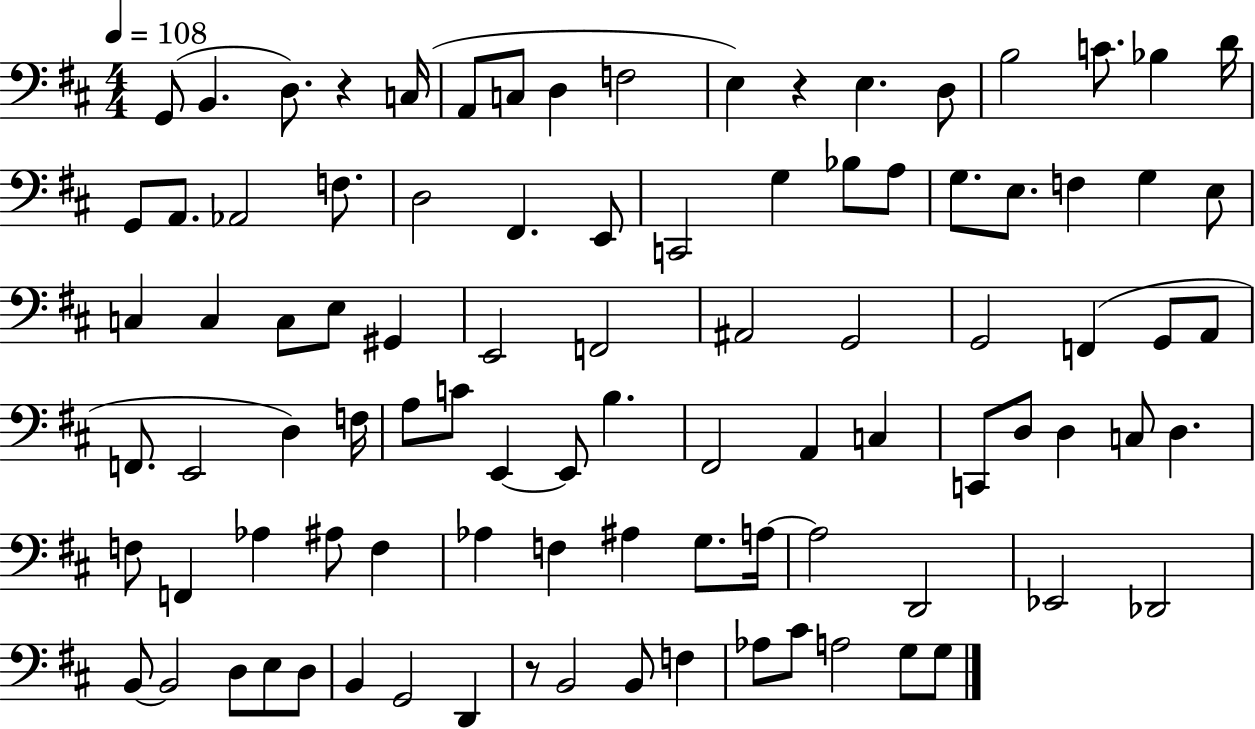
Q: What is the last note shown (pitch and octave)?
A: G3